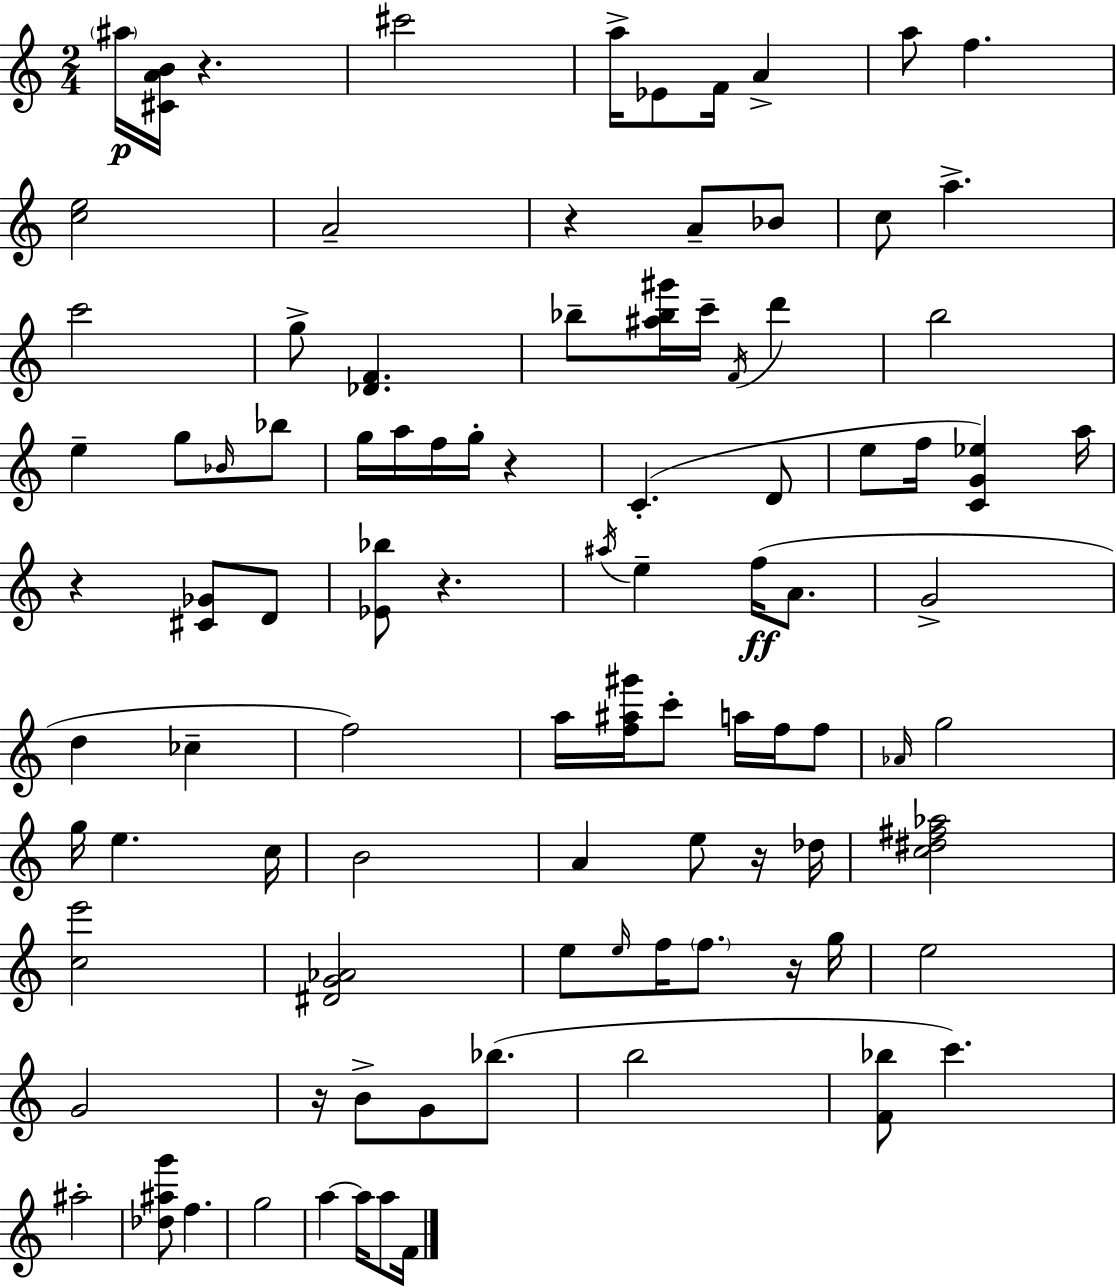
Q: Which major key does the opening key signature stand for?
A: C major